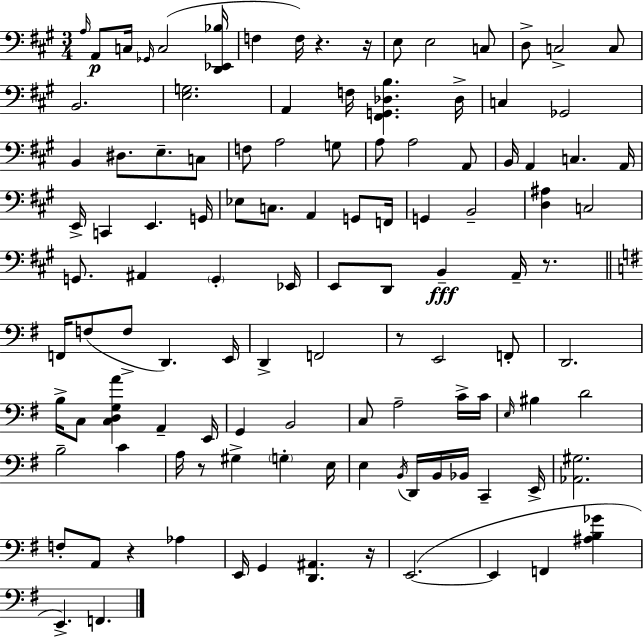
{A3/s} A2/e C3/s {Gb2/s} C3/h [D2,Eb2,Bb3]/s F3/q F3/s R/q. R/s E3/e E3/h C3/e D3/e C3/h C3/e B2/h. [E3,G3]/h. A2/q F3/s [F#2,G2,Db3,B3]/q. Db3/s C3/q Gb2/h B2/q D#3/e. E3/e. C3/e F3/e A3/h G3/e A3/e A3/h A2/e B2/s A2/q C3/q. A2/s E2/s C2/q E2/q. G2/s Eb3/e C3/e. A2/q G2/e F2/s G2/q B2/h [D3,A#3]/q C3/h G2/e. A#2/q G2/q Eb2/s E2/e D2/e B2/q A2/s R/e. F2/s F3/e F3/e D2/q. E2/s D2/q F2/h R/e E2/h F2/e D2/h. B3/s C3/e [C3,D3,G3,A4]/q A2/q E2/s G2/q B2/h C3/e A3/h C4/s C4/s {E3/s} B#3/q D4/h B3/h C4/q A3/s R/e G#3/q G3/q E3/s E3/q {B2/s} D2/s B2/s Bb2/s C2/q E2/s [Ab2,G#3]/h. F3/e A2/e R/q Ab3/q E2/s G2/q [D2,A#2]/q. R/s E2/h. E2/q F2/q [A#3,B3,Gb4]/q E2/q. F2/q.